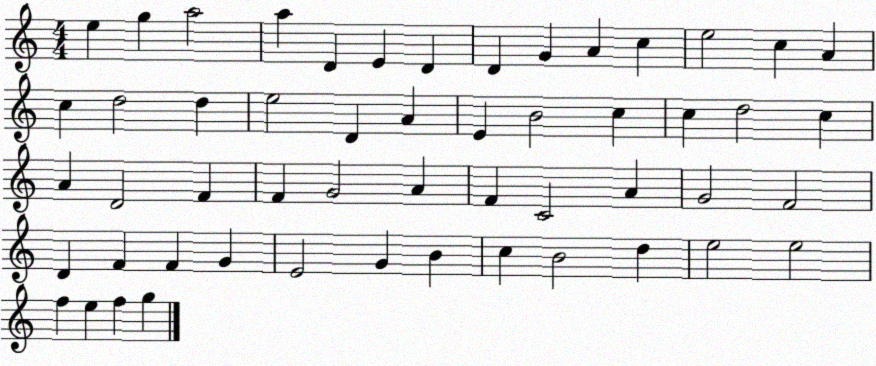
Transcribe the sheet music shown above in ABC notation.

X:1
T:
M:4/4
L:1/8
K:C
e2 g2 a4 | a2 D2 E2 D2 | D2 G2 A2 c2 | e4 c2 A2 |
c2 d4 d2 | e4 D2 A2 | E2 B4 c2 | c2 d4 c2 |
A2 D4 F2 | F2 G4 A2 | F2 C4 A2 | G4 F4 |
D2 F2 F2 G2 | E4 G2 B2 | c2 B4 d2 | e4 e4 |
f2 e2 f2 g2 |]